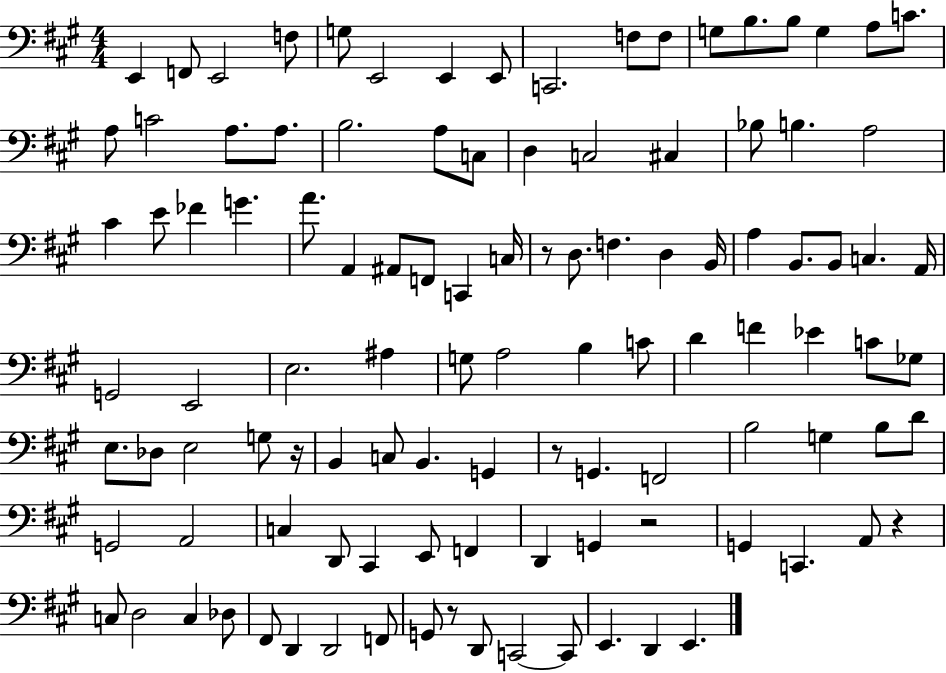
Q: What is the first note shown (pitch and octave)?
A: E2